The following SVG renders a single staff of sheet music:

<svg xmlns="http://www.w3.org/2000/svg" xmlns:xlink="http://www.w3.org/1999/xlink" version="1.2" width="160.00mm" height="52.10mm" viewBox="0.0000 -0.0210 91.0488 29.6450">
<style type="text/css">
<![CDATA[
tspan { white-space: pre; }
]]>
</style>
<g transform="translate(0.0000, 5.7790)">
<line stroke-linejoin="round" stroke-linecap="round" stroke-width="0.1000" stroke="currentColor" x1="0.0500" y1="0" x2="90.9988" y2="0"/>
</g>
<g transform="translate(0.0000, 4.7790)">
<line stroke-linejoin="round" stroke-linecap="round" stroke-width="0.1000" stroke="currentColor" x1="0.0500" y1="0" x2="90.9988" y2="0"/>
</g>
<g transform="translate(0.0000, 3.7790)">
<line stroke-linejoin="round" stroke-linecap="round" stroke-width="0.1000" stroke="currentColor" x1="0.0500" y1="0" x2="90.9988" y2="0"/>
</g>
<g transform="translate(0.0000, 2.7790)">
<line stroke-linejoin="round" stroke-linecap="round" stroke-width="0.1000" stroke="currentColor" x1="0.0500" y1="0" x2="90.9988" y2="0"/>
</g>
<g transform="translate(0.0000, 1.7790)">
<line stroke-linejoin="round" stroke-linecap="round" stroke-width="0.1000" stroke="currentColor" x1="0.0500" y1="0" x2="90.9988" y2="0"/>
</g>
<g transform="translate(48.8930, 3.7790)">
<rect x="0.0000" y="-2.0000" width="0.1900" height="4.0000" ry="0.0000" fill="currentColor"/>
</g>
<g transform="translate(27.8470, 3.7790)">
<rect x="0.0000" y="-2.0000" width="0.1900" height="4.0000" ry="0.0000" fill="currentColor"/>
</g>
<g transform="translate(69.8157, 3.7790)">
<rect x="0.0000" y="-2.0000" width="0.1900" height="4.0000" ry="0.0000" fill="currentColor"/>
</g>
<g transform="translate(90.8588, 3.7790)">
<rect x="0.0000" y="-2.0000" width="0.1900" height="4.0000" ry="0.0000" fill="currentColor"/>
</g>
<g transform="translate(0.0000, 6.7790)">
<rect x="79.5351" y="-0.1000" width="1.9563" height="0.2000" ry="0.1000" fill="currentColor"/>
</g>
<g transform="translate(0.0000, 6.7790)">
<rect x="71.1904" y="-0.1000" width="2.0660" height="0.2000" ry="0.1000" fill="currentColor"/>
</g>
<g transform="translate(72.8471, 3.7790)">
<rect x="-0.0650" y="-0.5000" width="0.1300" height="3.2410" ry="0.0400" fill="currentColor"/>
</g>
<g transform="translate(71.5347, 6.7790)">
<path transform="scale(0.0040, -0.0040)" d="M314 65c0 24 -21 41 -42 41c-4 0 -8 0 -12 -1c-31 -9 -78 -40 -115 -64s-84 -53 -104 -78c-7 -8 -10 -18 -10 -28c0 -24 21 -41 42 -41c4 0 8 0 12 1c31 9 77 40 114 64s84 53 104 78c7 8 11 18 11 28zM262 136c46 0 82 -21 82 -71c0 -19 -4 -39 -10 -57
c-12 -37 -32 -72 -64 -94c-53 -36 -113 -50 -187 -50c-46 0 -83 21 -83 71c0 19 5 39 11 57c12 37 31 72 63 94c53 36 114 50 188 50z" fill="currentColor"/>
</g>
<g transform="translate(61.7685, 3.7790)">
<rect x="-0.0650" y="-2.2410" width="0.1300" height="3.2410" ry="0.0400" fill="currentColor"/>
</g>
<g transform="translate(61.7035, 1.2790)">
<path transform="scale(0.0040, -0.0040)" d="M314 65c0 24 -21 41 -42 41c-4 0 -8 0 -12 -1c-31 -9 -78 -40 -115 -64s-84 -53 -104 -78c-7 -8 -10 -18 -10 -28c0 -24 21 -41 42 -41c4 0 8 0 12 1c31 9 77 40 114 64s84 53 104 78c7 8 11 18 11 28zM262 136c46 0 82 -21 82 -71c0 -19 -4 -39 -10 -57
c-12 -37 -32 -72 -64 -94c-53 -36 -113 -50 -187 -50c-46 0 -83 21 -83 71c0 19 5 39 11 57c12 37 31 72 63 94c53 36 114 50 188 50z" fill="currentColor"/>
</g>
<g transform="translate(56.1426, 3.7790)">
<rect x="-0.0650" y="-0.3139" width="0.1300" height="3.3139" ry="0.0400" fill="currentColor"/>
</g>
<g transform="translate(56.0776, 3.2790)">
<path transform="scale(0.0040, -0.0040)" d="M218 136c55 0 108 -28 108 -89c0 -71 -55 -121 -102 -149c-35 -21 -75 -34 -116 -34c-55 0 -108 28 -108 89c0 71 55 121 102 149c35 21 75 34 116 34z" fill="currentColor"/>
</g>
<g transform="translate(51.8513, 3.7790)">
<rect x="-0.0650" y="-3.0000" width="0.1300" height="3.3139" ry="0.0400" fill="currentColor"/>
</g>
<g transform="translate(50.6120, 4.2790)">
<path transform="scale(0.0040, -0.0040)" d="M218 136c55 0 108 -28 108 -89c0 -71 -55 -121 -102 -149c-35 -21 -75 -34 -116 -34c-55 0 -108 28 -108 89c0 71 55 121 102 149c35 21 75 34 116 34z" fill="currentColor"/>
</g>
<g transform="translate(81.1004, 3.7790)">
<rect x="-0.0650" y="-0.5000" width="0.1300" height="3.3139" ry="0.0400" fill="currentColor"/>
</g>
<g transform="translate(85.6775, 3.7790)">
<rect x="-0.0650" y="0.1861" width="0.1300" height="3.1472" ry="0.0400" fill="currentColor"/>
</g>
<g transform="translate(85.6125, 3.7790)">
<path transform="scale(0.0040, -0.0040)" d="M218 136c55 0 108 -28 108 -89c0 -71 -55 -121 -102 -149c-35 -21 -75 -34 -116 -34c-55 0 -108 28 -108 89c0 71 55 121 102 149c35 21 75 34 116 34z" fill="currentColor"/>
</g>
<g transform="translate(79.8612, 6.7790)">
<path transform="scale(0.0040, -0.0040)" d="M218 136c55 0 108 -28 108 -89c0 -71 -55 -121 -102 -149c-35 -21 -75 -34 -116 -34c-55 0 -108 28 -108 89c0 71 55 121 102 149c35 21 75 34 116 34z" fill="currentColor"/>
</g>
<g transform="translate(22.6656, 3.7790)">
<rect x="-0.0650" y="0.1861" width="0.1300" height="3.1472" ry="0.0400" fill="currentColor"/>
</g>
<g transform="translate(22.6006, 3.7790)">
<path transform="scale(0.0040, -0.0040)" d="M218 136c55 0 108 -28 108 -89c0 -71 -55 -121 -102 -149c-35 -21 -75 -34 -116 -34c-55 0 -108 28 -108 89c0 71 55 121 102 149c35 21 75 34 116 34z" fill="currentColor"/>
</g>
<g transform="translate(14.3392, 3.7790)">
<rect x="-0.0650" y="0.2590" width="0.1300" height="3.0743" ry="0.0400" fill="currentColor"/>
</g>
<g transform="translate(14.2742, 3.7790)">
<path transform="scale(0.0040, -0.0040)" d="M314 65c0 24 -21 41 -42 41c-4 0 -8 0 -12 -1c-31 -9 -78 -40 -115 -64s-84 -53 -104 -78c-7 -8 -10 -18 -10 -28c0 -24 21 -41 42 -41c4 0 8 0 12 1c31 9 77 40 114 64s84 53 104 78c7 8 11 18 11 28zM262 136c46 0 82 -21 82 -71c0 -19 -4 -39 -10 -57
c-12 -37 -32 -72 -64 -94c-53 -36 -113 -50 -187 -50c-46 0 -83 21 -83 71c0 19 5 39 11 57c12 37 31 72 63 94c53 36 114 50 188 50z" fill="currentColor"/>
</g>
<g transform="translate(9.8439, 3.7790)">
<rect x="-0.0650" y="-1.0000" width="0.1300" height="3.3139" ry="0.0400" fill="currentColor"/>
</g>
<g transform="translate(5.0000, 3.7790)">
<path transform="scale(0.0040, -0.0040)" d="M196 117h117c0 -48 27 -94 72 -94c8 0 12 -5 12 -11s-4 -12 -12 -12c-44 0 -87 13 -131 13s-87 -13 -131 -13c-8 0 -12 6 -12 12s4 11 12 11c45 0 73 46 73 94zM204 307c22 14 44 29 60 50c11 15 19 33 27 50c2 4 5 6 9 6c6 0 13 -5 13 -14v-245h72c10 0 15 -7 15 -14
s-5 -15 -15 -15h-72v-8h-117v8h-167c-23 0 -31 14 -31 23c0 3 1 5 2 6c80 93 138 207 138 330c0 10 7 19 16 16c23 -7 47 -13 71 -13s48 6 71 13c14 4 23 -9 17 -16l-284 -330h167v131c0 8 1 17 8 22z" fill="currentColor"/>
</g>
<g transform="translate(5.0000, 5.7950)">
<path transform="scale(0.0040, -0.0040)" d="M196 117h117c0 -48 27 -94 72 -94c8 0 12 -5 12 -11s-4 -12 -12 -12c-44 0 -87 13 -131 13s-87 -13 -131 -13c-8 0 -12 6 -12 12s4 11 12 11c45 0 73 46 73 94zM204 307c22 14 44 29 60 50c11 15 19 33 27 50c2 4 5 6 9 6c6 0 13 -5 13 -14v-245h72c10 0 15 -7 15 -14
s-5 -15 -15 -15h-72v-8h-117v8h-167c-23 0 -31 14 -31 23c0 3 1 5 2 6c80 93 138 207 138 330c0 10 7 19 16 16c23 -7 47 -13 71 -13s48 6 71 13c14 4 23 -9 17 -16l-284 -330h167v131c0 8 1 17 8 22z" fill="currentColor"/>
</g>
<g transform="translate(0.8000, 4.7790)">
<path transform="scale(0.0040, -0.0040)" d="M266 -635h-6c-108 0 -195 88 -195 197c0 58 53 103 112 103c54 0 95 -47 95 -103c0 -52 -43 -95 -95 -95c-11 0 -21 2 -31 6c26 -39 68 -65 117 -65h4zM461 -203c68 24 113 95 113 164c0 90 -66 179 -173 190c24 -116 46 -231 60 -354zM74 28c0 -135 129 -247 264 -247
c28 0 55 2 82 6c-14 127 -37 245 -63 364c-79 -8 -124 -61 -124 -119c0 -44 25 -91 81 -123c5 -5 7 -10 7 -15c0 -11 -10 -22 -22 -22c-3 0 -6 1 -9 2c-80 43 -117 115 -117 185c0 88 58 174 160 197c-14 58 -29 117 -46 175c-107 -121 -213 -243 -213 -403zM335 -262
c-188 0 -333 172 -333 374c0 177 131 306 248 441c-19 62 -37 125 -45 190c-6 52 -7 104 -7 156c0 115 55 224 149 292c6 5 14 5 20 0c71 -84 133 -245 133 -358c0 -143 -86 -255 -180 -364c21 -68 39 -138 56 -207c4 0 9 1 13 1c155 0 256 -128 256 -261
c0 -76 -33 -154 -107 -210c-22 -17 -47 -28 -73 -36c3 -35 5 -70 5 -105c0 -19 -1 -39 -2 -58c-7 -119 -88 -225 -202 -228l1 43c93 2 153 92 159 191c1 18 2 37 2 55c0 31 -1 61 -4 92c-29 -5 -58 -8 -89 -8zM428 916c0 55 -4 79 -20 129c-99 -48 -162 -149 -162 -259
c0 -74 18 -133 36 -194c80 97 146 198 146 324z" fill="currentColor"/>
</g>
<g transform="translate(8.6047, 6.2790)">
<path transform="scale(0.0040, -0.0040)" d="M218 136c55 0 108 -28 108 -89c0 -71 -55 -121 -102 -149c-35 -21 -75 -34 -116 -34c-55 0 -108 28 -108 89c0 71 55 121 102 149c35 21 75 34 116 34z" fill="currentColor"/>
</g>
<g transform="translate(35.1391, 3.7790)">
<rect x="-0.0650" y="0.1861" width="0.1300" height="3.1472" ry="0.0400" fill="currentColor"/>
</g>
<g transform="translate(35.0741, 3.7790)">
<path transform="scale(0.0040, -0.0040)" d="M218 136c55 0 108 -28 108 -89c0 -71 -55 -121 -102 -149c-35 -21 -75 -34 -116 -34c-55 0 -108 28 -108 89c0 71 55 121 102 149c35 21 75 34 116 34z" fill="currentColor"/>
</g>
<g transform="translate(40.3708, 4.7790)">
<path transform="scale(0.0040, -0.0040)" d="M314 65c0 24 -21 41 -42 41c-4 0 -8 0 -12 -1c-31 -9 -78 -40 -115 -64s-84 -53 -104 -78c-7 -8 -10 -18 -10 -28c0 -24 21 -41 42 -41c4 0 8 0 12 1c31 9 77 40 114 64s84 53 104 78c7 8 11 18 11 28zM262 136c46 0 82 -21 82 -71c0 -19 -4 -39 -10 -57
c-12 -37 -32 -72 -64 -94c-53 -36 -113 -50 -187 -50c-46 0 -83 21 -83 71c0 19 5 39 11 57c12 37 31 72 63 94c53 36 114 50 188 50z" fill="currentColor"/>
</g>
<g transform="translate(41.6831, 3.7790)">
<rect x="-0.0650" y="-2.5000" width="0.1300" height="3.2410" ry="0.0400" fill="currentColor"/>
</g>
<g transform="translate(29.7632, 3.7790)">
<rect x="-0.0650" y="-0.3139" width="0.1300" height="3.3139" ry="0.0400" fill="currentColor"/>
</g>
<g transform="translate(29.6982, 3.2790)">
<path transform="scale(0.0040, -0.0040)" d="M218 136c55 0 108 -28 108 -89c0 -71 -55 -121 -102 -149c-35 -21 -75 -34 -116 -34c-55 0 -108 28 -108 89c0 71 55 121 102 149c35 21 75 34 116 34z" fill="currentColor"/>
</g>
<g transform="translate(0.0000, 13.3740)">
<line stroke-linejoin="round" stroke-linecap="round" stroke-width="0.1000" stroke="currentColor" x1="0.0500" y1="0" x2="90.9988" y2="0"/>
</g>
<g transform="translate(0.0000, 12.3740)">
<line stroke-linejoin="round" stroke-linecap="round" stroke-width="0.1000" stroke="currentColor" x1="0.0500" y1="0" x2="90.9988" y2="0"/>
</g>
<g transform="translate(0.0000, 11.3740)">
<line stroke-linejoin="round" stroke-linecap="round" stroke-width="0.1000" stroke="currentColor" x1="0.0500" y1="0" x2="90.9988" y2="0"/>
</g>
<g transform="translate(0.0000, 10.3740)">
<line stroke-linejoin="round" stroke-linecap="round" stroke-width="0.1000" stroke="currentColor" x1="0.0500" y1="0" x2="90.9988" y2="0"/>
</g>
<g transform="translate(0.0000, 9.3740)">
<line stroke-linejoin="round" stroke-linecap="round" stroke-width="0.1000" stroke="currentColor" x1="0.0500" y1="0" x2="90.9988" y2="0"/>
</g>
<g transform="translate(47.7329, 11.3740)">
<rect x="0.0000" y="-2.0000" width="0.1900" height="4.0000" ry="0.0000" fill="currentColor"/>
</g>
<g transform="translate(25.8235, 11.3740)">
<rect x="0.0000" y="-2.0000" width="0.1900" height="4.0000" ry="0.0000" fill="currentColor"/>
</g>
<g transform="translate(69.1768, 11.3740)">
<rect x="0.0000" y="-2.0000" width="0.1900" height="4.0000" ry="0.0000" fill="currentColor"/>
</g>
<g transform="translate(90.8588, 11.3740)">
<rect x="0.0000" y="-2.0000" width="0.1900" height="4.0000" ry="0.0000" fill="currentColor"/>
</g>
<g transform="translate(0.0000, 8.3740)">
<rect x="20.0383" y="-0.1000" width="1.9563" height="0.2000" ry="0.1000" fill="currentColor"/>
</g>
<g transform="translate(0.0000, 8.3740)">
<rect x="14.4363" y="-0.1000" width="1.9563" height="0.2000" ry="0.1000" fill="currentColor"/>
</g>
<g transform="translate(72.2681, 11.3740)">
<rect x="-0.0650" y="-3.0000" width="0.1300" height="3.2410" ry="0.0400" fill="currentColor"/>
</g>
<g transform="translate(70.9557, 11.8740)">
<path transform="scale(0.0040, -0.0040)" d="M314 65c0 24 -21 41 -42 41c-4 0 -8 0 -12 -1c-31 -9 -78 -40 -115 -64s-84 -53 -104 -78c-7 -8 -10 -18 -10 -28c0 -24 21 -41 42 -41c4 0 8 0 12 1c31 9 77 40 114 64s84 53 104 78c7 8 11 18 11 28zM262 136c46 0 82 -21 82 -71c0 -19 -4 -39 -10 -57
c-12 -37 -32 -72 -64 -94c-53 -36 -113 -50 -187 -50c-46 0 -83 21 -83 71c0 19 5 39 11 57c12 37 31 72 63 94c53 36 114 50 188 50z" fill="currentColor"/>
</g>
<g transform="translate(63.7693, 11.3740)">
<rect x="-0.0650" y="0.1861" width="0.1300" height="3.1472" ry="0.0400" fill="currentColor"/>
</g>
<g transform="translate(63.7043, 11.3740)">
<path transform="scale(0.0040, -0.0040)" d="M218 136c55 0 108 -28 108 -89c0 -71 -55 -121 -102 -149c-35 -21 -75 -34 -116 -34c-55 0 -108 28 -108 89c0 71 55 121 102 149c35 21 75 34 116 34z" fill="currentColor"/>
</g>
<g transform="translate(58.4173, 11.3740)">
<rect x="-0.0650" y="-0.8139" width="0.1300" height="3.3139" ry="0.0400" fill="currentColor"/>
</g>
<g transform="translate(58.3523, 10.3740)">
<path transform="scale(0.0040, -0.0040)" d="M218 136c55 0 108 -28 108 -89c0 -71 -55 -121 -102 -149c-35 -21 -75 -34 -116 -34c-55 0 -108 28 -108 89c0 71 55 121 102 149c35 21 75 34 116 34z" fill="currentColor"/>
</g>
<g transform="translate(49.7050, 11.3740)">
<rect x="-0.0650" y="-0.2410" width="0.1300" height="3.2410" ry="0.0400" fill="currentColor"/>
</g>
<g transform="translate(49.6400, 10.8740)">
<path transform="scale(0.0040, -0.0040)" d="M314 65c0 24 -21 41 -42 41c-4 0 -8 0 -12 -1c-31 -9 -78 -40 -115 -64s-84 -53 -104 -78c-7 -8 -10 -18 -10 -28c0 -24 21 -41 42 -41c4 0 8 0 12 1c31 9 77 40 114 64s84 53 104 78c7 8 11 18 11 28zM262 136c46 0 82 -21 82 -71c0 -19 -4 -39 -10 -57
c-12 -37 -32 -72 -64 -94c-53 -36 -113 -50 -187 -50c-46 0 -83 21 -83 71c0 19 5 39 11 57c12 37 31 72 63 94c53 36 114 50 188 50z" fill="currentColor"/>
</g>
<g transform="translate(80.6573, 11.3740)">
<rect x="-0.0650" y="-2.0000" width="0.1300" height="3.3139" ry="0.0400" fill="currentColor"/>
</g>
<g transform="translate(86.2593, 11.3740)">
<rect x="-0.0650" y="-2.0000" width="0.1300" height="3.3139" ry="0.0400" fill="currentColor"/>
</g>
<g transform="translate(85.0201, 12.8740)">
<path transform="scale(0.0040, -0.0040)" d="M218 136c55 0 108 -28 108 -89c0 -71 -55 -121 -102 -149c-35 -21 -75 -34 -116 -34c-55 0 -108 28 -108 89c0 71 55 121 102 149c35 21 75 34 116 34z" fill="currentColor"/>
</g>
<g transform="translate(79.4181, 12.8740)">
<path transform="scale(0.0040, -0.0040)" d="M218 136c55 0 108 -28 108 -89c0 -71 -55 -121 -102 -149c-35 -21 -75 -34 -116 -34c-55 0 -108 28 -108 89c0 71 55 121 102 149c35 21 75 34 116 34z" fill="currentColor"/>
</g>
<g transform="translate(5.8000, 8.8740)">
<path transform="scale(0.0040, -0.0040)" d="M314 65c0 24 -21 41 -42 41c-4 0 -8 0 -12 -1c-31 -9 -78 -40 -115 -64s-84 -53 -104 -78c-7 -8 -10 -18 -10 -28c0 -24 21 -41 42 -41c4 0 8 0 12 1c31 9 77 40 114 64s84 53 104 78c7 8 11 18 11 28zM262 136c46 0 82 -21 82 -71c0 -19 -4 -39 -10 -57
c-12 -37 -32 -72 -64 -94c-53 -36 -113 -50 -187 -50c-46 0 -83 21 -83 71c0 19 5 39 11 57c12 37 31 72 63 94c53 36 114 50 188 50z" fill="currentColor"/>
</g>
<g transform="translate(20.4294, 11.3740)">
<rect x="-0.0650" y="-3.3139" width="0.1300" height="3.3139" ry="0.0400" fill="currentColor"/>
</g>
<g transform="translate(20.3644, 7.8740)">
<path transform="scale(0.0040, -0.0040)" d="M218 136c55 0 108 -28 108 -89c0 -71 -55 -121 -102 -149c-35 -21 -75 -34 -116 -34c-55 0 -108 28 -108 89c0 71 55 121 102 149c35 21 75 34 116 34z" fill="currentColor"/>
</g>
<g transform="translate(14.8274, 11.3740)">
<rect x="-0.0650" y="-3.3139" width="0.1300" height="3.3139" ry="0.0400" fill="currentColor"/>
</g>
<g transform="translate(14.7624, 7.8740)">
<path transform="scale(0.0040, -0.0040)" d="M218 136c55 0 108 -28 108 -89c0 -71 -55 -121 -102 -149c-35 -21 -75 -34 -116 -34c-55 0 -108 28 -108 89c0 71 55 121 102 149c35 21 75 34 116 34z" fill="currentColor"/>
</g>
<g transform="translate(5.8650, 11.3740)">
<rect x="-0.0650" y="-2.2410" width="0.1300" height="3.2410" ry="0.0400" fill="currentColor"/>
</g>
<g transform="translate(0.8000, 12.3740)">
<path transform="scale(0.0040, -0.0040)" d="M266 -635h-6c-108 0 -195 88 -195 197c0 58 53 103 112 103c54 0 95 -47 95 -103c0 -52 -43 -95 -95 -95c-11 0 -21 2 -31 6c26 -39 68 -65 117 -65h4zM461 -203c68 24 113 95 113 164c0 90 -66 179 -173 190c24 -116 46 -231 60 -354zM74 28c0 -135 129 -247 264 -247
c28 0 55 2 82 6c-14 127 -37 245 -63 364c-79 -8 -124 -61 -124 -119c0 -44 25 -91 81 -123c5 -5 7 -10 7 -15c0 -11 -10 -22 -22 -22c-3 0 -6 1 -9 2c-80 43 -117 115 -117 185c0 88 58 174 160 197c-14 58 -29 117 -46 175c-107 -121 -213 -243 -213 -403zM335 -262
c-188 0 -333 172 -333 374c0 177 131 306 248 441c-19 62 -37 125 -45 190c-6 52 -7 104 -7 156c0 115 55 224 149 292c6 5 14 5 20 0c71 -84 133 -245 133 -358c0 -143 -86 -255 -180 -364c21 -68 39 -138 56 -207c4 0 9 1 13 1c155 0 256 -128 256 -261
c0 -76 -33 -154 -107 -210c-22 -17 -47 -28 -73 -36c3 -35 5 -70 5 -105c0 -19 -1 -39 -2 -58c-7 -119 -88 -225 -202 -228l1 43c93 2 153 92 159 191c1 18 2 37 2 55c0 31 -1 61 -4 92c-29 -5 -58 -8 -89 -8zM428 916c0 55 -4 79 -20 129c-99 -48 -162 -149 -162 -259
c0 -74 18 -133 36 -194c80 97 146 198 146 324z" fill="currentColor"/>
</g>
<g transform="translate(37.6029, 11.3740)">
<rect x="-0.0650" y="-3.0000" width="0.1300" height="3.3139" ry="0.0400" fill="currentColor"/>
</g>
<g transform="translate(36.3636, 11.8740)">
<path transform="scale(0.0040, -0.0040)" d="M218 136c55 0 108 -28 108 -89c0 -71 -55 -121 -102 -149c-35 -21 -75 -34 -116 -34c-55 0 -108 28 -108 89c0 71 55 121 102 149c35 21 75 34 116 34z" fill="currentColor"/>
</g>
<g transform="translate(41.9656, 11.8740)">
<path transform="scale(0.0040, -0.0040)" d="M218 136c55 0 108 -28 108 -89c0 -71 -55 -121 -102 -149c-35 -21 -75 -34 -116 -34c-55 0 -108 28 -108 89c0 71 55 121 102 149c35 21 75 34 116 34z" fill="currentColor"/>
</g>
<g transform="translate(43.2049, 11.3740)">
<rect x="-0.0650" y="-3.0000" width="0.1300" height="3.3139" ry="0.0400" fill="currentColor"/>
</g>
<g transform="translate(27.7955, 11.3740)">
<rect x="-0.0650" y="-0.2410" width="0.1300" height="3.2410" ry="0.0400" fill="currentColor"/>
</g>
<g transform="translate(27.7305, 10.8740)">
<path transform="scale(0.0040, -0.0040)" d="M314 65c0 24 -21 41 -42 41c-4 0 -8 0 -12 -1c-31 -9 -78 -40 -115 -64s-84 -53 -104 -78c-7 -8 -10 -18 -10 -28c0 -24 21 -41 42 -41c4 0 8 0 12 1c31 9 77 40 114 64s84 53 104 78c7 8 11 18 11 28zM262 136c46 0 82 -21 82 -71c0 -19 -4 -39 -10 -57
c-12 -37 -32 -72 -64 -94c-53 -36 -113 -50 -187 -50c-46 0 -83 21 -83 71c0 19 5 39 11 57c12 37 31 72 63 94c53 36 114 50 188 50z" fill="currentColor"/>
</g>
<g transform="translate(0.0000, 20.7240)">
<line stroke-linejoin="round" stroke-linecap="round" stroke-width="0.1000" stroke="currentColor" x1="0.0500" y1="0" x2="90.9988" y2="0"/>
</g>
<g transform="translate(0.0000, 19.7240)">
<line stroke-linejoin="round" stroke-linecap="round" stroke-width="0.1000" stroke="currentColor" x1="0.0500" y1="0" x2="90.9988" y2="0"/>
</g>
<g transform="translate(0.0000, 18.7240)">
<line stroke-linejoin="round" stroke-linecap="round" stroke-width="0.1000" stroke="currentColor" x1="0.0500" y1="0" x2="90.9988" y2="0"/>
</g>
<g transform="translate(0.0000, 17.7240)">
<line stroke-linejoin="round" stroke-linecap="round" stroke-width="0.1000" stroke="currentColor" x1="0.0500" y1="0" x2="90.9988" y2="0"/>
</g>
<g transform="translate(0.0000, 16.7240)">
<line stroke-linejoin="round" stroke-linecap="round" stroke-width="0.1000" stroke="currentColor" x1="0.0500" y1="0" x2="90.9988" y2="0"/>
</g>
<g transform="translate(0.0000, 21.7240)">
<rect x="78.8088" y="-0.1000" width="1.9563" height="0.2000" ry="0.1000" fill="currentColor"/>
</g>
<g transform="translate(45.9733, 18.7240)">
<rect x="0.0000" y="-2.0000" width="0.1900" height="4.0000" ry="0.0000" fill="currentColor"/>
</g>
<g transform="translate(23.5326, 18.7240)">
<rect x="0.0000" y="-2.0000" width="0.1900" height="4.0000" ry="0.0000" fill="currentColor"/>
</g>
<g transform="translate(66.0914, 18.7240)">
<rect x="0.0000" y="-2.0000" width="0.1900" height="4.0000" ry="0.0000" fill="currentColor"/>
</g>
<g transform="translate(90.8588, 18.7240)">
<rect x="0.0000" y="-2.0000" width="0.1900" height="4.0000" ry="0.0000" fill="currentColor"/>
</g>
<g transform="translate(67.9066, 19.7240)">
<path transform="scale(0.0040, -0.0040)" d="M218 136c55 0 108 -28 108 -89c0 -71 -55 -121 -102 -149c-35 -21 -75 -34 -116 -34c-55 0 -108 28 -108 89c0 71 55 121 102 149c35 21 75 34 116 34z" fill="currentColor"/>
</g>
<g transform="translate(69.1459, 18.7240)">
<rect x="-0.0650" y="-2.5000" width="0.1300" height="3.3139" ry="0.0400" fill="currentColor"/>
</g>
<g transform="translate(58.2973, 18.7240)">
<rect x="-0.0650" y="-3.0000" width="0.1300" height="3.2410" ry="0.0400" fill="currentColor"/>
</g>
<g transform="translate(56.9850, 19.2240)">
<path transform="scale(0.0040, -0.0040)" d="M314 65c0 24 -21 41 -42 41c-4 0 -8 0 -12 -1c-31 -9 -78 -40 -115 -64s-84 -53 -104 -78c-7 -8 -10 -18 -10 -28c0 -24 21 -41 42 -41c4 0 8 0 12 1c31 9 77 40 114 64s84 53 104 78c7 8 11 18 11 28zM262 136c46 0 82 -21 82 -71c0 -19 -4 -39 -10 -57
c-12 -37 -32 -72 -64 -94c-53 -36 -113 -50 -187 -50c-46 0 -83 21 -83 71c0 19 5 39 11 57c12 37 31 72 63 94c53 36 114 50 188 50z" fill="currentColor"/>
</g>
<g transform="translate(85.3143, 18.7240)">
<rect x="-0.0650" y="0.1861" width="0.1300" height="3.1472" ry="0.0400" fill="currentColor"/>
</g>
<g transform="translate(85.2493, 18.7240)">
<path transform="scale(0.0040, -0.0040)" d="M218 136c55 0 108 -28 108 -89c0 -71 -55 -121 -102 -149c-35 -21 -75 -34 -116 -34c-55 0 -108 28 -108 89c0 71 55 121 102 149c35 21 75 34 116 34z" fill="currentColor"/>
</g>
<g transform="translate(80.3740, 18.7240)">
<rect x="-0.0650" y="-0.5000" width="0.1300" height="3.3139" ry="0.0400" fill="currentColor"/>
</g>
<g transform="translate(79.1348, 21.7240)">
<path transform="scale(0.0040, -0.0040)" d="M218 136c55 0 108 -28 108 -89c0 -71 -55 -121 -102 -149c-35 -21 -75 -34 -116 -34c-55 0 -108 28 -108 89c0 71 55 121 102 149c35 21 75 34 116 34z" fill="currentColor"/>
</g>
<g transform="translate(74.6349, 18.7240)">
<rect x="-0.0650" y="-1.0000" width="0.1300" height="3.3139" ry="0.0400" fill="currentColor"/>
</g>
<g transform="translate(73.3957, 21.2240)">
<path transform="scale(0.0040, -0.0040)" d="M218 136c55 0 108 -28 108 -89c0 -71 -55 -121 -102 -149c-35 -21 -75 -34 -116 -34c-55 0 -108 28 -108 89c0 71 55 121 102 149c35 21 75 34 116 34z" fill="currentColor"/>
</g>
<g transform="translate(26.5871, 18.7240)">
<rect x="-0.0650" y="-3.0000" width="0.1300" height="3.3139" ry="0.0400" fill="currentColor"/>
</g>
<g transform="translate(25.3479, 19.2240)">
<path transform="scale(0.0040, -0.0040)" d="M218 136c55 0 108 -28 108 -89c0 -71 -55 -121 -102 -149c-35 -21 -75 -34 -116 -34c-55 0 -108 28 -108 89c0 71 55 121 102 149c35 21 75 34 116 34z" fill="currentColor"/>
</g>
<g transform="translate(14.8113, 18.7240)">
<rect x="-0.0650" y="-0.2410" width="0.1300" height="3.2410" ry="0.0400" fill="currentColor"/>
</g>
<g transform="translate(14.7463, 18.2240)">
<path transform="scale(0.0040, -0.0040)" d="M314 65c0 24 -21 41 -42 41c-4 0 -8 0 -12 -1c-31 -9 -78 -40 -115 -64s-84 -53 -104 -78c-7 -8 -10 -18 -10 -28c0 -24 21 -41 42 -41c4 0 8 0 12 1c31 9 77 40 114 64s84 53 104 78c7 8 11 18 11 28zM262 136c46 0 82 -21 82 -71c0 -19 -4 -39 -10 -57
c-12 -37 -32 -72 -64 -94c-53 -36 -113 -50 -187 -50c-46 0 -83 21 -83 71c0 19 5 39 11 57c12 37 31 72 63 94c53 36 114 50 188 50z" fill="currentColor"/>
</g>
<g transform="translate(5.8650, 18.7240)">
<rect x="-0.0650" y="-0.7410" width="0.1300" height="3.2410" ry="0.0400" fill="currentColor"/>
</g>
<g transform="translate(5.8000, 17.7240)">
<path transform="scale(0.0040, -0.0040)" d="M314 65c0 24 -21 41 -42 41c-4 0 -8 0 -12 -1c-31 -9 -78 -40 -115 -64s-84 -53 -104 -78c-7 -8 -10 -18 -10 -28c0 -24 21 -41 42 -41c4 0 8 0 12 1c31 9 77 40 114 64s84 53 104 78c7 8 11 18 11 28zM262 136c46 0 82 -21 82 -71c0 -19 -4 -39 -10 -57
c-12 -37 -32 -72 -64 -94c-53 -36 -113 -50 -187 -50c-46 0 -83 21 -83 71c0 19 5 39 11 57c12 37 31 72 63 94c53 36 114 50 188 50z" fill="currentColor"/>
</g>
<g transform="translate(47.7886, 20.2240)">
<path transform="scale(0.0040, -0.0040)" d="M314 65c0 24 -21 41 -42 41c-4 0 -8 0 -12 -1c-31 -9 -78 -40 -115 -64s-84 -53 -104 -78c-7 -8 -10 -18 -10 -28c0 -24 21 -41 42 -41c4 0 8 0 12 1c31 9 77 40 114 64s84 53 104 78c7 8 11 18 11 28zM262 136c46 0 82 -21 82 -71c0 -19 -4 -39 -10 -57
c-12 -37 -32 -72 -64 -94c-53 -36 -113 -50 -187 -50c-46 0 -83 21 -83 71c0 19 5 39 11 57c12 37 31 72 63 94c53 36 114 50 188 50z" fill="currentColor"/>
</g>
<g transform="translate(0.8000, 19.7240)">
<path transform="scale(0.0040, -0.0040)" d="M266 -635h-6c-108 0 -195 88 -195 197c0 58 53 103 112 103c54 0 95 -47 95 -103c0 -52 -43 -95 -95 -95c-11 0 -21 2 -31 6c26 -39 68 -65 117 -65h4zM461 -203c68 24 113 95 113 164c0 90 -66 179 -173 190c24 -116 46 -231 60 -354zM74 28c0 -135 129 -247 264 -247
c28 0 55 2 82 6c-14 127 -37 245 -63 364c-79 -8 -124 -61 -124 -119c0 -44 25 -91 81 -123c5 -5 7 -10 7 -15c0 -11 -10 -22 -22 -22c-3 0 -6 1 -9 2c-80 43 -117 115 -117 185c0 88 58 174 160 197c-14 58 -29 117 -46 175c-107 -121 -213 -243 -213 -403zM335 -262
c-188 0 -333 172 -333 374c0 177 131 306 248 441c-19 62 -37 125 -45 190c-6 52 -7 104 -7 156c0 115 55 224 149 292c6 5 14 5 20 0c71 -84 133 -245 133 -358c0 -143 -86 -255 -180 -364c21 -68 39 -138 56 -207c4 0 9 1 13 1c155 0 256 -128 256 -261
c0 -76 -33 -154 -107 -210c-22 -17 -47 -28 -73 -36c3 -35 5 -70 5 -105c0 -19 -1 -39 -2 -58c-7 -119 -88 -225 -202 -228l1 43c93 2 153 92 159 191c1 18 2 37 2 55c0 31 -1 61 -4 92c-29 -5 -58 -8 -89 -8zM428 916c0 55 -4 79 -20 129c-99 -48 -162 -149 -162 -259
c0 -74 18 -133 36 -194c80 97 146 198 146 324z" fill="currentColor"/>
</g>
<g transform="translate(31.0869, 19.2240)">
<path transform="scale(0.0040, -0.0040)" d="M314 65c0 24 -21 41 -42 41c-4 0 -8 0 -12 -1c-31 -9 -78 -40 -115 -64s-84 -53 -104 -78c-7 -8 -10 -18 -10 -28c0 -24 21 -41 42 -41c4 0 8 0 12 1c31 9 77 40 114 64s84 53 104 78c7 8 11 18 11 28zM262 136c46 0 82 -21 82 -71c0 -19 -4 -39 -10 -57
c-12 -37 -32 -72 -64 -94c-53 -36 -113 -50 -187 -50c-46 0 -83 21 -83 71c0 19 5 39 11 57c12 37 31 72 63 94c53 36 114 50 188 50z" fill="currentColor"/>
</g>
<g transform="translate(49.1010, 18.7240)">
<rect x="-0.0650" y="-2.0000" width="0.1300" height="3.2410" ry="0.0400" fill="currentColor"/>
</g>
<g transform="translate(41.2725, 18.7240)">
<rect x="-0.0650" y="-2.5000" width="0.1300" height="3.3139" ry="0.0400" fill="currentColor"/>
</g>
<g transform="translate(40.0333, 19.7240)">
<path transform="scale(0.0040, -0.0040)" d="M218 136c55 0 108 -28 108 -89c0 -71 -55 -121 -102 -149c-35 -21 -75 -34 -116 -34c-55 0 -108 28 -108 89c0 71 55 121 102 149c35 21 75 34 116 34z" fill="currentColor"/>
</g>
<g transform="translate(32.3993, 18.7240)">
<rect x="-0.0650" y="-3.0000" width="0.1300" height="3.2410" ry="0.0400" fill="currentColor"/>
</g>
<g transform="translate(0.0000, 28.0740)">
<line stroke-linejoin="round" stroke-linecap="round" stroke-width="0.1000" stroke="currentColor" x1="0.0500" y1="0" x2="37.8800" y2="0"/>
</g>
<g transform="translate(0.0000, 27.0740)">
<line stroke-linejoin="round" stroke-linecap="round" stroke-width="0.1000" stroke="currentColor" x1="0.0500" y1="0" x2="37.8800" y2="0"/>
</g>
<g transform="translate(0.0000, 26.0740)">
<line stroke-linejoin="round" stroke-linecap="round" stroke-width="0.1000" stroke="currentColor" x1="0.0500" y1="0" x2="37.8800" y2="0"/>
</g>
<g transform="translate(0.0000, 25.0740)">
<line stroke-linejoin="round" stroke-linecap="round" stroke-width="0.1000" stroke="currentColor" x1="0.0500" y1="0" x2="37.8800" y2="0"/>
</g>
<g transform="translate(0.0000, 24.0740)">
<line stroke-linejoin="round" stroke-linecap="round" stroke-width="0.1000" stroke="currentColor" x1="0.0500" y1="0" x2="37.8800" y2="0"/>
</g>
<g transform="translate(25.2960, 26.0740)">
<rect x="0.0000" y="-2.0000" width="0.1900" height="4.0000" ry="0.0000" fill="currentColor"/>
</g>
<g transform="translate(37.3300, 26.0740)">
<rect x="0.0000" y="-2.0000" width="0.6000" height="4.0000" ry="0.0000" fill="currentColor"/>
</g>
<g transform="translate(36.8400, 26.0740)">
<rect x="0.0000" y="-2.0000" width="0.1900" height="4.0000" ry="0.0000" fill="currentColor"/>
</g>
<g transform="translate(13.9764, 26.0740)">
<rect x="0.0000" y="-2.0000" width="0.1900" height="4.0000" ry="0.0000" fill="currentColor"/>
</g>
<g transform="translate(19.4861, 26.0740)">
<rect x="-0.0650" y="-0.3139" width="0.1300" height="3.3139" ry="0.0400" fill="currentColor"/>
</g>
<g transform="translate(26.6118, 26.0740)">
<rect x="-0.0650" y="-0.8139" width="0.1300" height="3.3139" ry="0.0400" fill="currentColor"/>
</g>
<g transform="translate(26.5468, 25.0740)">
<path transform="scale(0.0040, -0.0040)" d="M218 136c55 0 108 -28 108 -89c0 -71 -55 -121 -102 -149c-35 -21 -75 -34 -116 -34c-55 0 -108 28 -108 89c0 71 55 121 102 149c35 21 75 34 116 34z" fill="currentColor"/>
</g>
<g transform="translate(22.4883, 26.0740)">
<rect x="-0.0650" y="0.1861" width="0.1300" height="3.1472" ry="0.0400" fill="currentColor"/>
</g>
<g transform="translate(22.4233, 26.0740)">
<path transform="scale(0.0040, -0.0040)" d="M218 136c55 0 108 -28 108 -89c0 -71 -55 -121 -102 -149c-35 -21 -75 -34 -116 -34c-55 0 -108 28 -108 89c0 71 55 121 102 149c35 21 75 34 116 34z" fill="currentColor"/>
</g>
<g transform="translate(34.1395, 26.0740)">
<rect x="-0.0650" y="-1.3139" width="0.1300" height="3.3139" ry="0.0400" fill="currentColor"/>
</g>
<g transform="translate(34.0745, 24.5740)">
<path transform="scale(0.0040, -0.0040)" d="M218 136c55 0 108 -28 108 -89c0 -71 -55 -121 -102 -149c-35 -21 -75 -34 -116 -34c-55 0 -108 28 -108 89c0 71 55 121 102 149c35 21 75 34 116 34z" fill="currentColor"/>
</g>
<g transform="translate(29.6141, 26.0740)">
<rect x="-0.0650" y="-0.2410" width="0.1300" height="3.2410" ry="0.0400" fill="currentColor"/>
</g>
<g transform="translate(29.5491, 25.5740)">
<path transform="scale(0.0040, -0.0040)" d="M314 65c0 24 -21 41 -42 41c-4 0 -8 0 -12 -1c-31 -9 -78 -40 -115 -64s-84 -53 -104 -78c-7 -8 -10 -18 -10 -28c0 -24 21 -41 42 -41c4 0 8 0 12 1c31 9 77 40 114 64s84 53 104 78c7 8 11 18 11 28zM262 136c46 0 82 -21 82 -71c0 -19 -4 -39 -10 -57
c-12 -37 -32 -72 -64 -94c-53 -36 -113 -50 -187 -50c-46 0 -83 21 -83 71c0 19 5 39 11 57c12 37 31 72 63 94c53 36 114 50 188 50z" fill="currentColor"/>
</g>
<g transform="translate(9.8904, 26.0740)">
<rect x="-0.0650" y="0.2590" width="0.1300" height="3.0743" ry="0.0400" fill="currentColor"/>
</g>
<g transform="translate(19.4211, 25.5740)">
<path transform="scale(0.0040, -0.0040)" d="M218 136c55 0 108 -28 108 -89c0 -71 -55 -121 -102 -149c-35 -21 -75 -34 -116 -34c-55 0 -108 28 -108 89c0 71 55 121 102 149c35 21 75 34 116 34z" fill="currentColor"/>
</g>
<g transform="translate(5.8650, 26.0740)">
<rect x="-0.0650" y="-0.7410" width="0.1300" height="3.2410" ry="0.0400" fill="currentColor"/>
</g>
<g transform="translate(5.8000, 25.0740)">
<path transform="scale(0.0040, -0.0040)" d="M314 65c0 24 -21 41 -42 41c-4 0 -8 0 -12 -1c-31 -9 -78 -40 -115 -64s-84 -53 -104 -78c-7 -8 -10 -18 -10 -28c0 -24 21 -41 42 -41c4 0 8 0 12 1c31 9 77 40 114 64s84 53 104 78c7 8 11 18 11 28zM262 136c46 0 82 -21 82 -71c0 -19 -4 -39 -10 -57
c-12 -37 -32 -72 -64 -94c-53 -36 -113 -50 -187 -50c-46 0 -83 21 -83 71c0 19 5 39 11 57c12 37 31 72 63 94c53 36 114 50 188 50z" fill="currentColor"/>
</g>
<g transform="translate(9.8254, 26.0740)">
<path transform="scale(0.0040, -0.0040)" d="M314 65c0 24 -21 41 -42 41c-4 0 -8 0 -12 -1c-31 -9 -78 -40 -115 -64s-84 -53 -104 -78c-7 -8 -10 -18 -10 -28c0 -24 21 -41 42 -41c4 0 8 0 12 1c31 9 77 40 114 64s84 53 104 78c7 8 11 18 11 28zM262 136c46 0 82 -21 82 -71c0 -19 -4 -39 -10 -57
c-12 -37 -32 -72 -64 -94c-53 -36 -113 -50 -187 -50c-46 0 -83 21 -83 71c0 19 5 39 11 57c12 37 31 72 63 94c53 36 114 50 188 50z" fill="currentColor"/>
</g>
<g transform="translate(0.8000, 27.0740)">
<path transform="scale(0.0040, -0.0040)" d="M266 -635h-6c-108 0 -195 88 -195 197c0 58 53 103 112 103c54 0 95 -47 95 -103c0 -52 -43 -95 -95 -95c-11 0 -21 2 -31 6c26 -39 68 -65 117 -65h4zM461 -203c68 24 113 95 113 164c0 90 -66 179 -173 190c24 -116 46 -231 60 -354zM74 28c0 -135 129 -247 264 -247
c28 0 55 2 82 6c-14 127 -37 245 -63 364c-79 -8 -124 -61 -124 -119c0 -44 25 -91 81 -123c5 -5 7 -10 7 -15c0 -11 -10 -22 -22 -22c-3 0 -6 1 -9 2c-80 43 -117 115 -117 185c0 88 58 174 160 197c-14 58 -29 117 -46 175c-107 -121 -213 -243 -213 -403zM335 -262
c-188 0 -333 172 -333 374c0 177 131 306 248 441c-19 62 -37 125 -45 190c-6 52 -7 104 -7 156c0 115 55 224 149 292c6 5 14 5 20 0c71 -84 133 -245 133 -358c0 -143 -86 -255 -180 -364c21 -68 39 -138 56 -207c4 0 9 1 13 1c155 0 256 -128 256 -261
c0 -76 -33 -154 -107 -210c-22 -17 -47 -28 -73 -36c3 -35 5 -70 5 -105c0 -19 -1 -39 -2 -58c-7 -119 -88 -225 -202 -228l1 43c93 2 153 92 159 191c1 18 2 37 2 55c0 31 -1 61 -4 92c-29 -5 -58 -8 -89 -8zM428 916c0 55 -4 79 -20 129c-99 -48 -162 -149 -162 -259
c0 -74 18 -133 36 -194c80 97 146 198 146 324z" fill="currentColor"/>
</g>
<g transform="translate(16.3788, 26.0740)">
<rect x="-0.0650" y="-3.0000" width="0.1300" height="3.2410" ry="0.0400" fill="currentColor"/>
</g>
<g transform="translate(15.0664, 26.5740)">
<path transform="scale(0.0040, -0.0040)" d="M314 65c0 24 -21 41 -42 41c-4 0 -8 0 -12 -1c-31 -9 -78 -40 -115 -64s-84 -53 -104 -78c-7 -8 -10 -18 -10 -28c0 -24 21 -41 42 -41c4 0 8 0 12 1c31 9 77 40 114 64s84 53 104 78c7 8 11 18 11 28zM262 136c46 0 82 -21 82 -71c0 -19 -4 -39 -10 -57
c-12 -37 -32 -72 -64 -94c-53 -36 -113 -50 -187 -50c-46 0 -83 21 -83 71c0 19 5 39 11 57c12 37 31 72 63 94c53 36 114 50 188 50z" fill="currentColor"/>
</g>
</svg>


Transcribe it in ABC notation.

X:1
T:
M:4/4
L:1/8
K:C
D2 B4 B2 | c2 B2 G4 | A2 c2 g4 | C4 C2 B2 |
g4 b2 b2 | c4 A2 A2 | c4 d2 B2 | A4 F2 F2 |
d4 c4 | A2 A4 G2 | F4 A4 | G2 D2 C2 B2 |
d4 B4 | A4 c2 B2 | d2 c4 e2 |]